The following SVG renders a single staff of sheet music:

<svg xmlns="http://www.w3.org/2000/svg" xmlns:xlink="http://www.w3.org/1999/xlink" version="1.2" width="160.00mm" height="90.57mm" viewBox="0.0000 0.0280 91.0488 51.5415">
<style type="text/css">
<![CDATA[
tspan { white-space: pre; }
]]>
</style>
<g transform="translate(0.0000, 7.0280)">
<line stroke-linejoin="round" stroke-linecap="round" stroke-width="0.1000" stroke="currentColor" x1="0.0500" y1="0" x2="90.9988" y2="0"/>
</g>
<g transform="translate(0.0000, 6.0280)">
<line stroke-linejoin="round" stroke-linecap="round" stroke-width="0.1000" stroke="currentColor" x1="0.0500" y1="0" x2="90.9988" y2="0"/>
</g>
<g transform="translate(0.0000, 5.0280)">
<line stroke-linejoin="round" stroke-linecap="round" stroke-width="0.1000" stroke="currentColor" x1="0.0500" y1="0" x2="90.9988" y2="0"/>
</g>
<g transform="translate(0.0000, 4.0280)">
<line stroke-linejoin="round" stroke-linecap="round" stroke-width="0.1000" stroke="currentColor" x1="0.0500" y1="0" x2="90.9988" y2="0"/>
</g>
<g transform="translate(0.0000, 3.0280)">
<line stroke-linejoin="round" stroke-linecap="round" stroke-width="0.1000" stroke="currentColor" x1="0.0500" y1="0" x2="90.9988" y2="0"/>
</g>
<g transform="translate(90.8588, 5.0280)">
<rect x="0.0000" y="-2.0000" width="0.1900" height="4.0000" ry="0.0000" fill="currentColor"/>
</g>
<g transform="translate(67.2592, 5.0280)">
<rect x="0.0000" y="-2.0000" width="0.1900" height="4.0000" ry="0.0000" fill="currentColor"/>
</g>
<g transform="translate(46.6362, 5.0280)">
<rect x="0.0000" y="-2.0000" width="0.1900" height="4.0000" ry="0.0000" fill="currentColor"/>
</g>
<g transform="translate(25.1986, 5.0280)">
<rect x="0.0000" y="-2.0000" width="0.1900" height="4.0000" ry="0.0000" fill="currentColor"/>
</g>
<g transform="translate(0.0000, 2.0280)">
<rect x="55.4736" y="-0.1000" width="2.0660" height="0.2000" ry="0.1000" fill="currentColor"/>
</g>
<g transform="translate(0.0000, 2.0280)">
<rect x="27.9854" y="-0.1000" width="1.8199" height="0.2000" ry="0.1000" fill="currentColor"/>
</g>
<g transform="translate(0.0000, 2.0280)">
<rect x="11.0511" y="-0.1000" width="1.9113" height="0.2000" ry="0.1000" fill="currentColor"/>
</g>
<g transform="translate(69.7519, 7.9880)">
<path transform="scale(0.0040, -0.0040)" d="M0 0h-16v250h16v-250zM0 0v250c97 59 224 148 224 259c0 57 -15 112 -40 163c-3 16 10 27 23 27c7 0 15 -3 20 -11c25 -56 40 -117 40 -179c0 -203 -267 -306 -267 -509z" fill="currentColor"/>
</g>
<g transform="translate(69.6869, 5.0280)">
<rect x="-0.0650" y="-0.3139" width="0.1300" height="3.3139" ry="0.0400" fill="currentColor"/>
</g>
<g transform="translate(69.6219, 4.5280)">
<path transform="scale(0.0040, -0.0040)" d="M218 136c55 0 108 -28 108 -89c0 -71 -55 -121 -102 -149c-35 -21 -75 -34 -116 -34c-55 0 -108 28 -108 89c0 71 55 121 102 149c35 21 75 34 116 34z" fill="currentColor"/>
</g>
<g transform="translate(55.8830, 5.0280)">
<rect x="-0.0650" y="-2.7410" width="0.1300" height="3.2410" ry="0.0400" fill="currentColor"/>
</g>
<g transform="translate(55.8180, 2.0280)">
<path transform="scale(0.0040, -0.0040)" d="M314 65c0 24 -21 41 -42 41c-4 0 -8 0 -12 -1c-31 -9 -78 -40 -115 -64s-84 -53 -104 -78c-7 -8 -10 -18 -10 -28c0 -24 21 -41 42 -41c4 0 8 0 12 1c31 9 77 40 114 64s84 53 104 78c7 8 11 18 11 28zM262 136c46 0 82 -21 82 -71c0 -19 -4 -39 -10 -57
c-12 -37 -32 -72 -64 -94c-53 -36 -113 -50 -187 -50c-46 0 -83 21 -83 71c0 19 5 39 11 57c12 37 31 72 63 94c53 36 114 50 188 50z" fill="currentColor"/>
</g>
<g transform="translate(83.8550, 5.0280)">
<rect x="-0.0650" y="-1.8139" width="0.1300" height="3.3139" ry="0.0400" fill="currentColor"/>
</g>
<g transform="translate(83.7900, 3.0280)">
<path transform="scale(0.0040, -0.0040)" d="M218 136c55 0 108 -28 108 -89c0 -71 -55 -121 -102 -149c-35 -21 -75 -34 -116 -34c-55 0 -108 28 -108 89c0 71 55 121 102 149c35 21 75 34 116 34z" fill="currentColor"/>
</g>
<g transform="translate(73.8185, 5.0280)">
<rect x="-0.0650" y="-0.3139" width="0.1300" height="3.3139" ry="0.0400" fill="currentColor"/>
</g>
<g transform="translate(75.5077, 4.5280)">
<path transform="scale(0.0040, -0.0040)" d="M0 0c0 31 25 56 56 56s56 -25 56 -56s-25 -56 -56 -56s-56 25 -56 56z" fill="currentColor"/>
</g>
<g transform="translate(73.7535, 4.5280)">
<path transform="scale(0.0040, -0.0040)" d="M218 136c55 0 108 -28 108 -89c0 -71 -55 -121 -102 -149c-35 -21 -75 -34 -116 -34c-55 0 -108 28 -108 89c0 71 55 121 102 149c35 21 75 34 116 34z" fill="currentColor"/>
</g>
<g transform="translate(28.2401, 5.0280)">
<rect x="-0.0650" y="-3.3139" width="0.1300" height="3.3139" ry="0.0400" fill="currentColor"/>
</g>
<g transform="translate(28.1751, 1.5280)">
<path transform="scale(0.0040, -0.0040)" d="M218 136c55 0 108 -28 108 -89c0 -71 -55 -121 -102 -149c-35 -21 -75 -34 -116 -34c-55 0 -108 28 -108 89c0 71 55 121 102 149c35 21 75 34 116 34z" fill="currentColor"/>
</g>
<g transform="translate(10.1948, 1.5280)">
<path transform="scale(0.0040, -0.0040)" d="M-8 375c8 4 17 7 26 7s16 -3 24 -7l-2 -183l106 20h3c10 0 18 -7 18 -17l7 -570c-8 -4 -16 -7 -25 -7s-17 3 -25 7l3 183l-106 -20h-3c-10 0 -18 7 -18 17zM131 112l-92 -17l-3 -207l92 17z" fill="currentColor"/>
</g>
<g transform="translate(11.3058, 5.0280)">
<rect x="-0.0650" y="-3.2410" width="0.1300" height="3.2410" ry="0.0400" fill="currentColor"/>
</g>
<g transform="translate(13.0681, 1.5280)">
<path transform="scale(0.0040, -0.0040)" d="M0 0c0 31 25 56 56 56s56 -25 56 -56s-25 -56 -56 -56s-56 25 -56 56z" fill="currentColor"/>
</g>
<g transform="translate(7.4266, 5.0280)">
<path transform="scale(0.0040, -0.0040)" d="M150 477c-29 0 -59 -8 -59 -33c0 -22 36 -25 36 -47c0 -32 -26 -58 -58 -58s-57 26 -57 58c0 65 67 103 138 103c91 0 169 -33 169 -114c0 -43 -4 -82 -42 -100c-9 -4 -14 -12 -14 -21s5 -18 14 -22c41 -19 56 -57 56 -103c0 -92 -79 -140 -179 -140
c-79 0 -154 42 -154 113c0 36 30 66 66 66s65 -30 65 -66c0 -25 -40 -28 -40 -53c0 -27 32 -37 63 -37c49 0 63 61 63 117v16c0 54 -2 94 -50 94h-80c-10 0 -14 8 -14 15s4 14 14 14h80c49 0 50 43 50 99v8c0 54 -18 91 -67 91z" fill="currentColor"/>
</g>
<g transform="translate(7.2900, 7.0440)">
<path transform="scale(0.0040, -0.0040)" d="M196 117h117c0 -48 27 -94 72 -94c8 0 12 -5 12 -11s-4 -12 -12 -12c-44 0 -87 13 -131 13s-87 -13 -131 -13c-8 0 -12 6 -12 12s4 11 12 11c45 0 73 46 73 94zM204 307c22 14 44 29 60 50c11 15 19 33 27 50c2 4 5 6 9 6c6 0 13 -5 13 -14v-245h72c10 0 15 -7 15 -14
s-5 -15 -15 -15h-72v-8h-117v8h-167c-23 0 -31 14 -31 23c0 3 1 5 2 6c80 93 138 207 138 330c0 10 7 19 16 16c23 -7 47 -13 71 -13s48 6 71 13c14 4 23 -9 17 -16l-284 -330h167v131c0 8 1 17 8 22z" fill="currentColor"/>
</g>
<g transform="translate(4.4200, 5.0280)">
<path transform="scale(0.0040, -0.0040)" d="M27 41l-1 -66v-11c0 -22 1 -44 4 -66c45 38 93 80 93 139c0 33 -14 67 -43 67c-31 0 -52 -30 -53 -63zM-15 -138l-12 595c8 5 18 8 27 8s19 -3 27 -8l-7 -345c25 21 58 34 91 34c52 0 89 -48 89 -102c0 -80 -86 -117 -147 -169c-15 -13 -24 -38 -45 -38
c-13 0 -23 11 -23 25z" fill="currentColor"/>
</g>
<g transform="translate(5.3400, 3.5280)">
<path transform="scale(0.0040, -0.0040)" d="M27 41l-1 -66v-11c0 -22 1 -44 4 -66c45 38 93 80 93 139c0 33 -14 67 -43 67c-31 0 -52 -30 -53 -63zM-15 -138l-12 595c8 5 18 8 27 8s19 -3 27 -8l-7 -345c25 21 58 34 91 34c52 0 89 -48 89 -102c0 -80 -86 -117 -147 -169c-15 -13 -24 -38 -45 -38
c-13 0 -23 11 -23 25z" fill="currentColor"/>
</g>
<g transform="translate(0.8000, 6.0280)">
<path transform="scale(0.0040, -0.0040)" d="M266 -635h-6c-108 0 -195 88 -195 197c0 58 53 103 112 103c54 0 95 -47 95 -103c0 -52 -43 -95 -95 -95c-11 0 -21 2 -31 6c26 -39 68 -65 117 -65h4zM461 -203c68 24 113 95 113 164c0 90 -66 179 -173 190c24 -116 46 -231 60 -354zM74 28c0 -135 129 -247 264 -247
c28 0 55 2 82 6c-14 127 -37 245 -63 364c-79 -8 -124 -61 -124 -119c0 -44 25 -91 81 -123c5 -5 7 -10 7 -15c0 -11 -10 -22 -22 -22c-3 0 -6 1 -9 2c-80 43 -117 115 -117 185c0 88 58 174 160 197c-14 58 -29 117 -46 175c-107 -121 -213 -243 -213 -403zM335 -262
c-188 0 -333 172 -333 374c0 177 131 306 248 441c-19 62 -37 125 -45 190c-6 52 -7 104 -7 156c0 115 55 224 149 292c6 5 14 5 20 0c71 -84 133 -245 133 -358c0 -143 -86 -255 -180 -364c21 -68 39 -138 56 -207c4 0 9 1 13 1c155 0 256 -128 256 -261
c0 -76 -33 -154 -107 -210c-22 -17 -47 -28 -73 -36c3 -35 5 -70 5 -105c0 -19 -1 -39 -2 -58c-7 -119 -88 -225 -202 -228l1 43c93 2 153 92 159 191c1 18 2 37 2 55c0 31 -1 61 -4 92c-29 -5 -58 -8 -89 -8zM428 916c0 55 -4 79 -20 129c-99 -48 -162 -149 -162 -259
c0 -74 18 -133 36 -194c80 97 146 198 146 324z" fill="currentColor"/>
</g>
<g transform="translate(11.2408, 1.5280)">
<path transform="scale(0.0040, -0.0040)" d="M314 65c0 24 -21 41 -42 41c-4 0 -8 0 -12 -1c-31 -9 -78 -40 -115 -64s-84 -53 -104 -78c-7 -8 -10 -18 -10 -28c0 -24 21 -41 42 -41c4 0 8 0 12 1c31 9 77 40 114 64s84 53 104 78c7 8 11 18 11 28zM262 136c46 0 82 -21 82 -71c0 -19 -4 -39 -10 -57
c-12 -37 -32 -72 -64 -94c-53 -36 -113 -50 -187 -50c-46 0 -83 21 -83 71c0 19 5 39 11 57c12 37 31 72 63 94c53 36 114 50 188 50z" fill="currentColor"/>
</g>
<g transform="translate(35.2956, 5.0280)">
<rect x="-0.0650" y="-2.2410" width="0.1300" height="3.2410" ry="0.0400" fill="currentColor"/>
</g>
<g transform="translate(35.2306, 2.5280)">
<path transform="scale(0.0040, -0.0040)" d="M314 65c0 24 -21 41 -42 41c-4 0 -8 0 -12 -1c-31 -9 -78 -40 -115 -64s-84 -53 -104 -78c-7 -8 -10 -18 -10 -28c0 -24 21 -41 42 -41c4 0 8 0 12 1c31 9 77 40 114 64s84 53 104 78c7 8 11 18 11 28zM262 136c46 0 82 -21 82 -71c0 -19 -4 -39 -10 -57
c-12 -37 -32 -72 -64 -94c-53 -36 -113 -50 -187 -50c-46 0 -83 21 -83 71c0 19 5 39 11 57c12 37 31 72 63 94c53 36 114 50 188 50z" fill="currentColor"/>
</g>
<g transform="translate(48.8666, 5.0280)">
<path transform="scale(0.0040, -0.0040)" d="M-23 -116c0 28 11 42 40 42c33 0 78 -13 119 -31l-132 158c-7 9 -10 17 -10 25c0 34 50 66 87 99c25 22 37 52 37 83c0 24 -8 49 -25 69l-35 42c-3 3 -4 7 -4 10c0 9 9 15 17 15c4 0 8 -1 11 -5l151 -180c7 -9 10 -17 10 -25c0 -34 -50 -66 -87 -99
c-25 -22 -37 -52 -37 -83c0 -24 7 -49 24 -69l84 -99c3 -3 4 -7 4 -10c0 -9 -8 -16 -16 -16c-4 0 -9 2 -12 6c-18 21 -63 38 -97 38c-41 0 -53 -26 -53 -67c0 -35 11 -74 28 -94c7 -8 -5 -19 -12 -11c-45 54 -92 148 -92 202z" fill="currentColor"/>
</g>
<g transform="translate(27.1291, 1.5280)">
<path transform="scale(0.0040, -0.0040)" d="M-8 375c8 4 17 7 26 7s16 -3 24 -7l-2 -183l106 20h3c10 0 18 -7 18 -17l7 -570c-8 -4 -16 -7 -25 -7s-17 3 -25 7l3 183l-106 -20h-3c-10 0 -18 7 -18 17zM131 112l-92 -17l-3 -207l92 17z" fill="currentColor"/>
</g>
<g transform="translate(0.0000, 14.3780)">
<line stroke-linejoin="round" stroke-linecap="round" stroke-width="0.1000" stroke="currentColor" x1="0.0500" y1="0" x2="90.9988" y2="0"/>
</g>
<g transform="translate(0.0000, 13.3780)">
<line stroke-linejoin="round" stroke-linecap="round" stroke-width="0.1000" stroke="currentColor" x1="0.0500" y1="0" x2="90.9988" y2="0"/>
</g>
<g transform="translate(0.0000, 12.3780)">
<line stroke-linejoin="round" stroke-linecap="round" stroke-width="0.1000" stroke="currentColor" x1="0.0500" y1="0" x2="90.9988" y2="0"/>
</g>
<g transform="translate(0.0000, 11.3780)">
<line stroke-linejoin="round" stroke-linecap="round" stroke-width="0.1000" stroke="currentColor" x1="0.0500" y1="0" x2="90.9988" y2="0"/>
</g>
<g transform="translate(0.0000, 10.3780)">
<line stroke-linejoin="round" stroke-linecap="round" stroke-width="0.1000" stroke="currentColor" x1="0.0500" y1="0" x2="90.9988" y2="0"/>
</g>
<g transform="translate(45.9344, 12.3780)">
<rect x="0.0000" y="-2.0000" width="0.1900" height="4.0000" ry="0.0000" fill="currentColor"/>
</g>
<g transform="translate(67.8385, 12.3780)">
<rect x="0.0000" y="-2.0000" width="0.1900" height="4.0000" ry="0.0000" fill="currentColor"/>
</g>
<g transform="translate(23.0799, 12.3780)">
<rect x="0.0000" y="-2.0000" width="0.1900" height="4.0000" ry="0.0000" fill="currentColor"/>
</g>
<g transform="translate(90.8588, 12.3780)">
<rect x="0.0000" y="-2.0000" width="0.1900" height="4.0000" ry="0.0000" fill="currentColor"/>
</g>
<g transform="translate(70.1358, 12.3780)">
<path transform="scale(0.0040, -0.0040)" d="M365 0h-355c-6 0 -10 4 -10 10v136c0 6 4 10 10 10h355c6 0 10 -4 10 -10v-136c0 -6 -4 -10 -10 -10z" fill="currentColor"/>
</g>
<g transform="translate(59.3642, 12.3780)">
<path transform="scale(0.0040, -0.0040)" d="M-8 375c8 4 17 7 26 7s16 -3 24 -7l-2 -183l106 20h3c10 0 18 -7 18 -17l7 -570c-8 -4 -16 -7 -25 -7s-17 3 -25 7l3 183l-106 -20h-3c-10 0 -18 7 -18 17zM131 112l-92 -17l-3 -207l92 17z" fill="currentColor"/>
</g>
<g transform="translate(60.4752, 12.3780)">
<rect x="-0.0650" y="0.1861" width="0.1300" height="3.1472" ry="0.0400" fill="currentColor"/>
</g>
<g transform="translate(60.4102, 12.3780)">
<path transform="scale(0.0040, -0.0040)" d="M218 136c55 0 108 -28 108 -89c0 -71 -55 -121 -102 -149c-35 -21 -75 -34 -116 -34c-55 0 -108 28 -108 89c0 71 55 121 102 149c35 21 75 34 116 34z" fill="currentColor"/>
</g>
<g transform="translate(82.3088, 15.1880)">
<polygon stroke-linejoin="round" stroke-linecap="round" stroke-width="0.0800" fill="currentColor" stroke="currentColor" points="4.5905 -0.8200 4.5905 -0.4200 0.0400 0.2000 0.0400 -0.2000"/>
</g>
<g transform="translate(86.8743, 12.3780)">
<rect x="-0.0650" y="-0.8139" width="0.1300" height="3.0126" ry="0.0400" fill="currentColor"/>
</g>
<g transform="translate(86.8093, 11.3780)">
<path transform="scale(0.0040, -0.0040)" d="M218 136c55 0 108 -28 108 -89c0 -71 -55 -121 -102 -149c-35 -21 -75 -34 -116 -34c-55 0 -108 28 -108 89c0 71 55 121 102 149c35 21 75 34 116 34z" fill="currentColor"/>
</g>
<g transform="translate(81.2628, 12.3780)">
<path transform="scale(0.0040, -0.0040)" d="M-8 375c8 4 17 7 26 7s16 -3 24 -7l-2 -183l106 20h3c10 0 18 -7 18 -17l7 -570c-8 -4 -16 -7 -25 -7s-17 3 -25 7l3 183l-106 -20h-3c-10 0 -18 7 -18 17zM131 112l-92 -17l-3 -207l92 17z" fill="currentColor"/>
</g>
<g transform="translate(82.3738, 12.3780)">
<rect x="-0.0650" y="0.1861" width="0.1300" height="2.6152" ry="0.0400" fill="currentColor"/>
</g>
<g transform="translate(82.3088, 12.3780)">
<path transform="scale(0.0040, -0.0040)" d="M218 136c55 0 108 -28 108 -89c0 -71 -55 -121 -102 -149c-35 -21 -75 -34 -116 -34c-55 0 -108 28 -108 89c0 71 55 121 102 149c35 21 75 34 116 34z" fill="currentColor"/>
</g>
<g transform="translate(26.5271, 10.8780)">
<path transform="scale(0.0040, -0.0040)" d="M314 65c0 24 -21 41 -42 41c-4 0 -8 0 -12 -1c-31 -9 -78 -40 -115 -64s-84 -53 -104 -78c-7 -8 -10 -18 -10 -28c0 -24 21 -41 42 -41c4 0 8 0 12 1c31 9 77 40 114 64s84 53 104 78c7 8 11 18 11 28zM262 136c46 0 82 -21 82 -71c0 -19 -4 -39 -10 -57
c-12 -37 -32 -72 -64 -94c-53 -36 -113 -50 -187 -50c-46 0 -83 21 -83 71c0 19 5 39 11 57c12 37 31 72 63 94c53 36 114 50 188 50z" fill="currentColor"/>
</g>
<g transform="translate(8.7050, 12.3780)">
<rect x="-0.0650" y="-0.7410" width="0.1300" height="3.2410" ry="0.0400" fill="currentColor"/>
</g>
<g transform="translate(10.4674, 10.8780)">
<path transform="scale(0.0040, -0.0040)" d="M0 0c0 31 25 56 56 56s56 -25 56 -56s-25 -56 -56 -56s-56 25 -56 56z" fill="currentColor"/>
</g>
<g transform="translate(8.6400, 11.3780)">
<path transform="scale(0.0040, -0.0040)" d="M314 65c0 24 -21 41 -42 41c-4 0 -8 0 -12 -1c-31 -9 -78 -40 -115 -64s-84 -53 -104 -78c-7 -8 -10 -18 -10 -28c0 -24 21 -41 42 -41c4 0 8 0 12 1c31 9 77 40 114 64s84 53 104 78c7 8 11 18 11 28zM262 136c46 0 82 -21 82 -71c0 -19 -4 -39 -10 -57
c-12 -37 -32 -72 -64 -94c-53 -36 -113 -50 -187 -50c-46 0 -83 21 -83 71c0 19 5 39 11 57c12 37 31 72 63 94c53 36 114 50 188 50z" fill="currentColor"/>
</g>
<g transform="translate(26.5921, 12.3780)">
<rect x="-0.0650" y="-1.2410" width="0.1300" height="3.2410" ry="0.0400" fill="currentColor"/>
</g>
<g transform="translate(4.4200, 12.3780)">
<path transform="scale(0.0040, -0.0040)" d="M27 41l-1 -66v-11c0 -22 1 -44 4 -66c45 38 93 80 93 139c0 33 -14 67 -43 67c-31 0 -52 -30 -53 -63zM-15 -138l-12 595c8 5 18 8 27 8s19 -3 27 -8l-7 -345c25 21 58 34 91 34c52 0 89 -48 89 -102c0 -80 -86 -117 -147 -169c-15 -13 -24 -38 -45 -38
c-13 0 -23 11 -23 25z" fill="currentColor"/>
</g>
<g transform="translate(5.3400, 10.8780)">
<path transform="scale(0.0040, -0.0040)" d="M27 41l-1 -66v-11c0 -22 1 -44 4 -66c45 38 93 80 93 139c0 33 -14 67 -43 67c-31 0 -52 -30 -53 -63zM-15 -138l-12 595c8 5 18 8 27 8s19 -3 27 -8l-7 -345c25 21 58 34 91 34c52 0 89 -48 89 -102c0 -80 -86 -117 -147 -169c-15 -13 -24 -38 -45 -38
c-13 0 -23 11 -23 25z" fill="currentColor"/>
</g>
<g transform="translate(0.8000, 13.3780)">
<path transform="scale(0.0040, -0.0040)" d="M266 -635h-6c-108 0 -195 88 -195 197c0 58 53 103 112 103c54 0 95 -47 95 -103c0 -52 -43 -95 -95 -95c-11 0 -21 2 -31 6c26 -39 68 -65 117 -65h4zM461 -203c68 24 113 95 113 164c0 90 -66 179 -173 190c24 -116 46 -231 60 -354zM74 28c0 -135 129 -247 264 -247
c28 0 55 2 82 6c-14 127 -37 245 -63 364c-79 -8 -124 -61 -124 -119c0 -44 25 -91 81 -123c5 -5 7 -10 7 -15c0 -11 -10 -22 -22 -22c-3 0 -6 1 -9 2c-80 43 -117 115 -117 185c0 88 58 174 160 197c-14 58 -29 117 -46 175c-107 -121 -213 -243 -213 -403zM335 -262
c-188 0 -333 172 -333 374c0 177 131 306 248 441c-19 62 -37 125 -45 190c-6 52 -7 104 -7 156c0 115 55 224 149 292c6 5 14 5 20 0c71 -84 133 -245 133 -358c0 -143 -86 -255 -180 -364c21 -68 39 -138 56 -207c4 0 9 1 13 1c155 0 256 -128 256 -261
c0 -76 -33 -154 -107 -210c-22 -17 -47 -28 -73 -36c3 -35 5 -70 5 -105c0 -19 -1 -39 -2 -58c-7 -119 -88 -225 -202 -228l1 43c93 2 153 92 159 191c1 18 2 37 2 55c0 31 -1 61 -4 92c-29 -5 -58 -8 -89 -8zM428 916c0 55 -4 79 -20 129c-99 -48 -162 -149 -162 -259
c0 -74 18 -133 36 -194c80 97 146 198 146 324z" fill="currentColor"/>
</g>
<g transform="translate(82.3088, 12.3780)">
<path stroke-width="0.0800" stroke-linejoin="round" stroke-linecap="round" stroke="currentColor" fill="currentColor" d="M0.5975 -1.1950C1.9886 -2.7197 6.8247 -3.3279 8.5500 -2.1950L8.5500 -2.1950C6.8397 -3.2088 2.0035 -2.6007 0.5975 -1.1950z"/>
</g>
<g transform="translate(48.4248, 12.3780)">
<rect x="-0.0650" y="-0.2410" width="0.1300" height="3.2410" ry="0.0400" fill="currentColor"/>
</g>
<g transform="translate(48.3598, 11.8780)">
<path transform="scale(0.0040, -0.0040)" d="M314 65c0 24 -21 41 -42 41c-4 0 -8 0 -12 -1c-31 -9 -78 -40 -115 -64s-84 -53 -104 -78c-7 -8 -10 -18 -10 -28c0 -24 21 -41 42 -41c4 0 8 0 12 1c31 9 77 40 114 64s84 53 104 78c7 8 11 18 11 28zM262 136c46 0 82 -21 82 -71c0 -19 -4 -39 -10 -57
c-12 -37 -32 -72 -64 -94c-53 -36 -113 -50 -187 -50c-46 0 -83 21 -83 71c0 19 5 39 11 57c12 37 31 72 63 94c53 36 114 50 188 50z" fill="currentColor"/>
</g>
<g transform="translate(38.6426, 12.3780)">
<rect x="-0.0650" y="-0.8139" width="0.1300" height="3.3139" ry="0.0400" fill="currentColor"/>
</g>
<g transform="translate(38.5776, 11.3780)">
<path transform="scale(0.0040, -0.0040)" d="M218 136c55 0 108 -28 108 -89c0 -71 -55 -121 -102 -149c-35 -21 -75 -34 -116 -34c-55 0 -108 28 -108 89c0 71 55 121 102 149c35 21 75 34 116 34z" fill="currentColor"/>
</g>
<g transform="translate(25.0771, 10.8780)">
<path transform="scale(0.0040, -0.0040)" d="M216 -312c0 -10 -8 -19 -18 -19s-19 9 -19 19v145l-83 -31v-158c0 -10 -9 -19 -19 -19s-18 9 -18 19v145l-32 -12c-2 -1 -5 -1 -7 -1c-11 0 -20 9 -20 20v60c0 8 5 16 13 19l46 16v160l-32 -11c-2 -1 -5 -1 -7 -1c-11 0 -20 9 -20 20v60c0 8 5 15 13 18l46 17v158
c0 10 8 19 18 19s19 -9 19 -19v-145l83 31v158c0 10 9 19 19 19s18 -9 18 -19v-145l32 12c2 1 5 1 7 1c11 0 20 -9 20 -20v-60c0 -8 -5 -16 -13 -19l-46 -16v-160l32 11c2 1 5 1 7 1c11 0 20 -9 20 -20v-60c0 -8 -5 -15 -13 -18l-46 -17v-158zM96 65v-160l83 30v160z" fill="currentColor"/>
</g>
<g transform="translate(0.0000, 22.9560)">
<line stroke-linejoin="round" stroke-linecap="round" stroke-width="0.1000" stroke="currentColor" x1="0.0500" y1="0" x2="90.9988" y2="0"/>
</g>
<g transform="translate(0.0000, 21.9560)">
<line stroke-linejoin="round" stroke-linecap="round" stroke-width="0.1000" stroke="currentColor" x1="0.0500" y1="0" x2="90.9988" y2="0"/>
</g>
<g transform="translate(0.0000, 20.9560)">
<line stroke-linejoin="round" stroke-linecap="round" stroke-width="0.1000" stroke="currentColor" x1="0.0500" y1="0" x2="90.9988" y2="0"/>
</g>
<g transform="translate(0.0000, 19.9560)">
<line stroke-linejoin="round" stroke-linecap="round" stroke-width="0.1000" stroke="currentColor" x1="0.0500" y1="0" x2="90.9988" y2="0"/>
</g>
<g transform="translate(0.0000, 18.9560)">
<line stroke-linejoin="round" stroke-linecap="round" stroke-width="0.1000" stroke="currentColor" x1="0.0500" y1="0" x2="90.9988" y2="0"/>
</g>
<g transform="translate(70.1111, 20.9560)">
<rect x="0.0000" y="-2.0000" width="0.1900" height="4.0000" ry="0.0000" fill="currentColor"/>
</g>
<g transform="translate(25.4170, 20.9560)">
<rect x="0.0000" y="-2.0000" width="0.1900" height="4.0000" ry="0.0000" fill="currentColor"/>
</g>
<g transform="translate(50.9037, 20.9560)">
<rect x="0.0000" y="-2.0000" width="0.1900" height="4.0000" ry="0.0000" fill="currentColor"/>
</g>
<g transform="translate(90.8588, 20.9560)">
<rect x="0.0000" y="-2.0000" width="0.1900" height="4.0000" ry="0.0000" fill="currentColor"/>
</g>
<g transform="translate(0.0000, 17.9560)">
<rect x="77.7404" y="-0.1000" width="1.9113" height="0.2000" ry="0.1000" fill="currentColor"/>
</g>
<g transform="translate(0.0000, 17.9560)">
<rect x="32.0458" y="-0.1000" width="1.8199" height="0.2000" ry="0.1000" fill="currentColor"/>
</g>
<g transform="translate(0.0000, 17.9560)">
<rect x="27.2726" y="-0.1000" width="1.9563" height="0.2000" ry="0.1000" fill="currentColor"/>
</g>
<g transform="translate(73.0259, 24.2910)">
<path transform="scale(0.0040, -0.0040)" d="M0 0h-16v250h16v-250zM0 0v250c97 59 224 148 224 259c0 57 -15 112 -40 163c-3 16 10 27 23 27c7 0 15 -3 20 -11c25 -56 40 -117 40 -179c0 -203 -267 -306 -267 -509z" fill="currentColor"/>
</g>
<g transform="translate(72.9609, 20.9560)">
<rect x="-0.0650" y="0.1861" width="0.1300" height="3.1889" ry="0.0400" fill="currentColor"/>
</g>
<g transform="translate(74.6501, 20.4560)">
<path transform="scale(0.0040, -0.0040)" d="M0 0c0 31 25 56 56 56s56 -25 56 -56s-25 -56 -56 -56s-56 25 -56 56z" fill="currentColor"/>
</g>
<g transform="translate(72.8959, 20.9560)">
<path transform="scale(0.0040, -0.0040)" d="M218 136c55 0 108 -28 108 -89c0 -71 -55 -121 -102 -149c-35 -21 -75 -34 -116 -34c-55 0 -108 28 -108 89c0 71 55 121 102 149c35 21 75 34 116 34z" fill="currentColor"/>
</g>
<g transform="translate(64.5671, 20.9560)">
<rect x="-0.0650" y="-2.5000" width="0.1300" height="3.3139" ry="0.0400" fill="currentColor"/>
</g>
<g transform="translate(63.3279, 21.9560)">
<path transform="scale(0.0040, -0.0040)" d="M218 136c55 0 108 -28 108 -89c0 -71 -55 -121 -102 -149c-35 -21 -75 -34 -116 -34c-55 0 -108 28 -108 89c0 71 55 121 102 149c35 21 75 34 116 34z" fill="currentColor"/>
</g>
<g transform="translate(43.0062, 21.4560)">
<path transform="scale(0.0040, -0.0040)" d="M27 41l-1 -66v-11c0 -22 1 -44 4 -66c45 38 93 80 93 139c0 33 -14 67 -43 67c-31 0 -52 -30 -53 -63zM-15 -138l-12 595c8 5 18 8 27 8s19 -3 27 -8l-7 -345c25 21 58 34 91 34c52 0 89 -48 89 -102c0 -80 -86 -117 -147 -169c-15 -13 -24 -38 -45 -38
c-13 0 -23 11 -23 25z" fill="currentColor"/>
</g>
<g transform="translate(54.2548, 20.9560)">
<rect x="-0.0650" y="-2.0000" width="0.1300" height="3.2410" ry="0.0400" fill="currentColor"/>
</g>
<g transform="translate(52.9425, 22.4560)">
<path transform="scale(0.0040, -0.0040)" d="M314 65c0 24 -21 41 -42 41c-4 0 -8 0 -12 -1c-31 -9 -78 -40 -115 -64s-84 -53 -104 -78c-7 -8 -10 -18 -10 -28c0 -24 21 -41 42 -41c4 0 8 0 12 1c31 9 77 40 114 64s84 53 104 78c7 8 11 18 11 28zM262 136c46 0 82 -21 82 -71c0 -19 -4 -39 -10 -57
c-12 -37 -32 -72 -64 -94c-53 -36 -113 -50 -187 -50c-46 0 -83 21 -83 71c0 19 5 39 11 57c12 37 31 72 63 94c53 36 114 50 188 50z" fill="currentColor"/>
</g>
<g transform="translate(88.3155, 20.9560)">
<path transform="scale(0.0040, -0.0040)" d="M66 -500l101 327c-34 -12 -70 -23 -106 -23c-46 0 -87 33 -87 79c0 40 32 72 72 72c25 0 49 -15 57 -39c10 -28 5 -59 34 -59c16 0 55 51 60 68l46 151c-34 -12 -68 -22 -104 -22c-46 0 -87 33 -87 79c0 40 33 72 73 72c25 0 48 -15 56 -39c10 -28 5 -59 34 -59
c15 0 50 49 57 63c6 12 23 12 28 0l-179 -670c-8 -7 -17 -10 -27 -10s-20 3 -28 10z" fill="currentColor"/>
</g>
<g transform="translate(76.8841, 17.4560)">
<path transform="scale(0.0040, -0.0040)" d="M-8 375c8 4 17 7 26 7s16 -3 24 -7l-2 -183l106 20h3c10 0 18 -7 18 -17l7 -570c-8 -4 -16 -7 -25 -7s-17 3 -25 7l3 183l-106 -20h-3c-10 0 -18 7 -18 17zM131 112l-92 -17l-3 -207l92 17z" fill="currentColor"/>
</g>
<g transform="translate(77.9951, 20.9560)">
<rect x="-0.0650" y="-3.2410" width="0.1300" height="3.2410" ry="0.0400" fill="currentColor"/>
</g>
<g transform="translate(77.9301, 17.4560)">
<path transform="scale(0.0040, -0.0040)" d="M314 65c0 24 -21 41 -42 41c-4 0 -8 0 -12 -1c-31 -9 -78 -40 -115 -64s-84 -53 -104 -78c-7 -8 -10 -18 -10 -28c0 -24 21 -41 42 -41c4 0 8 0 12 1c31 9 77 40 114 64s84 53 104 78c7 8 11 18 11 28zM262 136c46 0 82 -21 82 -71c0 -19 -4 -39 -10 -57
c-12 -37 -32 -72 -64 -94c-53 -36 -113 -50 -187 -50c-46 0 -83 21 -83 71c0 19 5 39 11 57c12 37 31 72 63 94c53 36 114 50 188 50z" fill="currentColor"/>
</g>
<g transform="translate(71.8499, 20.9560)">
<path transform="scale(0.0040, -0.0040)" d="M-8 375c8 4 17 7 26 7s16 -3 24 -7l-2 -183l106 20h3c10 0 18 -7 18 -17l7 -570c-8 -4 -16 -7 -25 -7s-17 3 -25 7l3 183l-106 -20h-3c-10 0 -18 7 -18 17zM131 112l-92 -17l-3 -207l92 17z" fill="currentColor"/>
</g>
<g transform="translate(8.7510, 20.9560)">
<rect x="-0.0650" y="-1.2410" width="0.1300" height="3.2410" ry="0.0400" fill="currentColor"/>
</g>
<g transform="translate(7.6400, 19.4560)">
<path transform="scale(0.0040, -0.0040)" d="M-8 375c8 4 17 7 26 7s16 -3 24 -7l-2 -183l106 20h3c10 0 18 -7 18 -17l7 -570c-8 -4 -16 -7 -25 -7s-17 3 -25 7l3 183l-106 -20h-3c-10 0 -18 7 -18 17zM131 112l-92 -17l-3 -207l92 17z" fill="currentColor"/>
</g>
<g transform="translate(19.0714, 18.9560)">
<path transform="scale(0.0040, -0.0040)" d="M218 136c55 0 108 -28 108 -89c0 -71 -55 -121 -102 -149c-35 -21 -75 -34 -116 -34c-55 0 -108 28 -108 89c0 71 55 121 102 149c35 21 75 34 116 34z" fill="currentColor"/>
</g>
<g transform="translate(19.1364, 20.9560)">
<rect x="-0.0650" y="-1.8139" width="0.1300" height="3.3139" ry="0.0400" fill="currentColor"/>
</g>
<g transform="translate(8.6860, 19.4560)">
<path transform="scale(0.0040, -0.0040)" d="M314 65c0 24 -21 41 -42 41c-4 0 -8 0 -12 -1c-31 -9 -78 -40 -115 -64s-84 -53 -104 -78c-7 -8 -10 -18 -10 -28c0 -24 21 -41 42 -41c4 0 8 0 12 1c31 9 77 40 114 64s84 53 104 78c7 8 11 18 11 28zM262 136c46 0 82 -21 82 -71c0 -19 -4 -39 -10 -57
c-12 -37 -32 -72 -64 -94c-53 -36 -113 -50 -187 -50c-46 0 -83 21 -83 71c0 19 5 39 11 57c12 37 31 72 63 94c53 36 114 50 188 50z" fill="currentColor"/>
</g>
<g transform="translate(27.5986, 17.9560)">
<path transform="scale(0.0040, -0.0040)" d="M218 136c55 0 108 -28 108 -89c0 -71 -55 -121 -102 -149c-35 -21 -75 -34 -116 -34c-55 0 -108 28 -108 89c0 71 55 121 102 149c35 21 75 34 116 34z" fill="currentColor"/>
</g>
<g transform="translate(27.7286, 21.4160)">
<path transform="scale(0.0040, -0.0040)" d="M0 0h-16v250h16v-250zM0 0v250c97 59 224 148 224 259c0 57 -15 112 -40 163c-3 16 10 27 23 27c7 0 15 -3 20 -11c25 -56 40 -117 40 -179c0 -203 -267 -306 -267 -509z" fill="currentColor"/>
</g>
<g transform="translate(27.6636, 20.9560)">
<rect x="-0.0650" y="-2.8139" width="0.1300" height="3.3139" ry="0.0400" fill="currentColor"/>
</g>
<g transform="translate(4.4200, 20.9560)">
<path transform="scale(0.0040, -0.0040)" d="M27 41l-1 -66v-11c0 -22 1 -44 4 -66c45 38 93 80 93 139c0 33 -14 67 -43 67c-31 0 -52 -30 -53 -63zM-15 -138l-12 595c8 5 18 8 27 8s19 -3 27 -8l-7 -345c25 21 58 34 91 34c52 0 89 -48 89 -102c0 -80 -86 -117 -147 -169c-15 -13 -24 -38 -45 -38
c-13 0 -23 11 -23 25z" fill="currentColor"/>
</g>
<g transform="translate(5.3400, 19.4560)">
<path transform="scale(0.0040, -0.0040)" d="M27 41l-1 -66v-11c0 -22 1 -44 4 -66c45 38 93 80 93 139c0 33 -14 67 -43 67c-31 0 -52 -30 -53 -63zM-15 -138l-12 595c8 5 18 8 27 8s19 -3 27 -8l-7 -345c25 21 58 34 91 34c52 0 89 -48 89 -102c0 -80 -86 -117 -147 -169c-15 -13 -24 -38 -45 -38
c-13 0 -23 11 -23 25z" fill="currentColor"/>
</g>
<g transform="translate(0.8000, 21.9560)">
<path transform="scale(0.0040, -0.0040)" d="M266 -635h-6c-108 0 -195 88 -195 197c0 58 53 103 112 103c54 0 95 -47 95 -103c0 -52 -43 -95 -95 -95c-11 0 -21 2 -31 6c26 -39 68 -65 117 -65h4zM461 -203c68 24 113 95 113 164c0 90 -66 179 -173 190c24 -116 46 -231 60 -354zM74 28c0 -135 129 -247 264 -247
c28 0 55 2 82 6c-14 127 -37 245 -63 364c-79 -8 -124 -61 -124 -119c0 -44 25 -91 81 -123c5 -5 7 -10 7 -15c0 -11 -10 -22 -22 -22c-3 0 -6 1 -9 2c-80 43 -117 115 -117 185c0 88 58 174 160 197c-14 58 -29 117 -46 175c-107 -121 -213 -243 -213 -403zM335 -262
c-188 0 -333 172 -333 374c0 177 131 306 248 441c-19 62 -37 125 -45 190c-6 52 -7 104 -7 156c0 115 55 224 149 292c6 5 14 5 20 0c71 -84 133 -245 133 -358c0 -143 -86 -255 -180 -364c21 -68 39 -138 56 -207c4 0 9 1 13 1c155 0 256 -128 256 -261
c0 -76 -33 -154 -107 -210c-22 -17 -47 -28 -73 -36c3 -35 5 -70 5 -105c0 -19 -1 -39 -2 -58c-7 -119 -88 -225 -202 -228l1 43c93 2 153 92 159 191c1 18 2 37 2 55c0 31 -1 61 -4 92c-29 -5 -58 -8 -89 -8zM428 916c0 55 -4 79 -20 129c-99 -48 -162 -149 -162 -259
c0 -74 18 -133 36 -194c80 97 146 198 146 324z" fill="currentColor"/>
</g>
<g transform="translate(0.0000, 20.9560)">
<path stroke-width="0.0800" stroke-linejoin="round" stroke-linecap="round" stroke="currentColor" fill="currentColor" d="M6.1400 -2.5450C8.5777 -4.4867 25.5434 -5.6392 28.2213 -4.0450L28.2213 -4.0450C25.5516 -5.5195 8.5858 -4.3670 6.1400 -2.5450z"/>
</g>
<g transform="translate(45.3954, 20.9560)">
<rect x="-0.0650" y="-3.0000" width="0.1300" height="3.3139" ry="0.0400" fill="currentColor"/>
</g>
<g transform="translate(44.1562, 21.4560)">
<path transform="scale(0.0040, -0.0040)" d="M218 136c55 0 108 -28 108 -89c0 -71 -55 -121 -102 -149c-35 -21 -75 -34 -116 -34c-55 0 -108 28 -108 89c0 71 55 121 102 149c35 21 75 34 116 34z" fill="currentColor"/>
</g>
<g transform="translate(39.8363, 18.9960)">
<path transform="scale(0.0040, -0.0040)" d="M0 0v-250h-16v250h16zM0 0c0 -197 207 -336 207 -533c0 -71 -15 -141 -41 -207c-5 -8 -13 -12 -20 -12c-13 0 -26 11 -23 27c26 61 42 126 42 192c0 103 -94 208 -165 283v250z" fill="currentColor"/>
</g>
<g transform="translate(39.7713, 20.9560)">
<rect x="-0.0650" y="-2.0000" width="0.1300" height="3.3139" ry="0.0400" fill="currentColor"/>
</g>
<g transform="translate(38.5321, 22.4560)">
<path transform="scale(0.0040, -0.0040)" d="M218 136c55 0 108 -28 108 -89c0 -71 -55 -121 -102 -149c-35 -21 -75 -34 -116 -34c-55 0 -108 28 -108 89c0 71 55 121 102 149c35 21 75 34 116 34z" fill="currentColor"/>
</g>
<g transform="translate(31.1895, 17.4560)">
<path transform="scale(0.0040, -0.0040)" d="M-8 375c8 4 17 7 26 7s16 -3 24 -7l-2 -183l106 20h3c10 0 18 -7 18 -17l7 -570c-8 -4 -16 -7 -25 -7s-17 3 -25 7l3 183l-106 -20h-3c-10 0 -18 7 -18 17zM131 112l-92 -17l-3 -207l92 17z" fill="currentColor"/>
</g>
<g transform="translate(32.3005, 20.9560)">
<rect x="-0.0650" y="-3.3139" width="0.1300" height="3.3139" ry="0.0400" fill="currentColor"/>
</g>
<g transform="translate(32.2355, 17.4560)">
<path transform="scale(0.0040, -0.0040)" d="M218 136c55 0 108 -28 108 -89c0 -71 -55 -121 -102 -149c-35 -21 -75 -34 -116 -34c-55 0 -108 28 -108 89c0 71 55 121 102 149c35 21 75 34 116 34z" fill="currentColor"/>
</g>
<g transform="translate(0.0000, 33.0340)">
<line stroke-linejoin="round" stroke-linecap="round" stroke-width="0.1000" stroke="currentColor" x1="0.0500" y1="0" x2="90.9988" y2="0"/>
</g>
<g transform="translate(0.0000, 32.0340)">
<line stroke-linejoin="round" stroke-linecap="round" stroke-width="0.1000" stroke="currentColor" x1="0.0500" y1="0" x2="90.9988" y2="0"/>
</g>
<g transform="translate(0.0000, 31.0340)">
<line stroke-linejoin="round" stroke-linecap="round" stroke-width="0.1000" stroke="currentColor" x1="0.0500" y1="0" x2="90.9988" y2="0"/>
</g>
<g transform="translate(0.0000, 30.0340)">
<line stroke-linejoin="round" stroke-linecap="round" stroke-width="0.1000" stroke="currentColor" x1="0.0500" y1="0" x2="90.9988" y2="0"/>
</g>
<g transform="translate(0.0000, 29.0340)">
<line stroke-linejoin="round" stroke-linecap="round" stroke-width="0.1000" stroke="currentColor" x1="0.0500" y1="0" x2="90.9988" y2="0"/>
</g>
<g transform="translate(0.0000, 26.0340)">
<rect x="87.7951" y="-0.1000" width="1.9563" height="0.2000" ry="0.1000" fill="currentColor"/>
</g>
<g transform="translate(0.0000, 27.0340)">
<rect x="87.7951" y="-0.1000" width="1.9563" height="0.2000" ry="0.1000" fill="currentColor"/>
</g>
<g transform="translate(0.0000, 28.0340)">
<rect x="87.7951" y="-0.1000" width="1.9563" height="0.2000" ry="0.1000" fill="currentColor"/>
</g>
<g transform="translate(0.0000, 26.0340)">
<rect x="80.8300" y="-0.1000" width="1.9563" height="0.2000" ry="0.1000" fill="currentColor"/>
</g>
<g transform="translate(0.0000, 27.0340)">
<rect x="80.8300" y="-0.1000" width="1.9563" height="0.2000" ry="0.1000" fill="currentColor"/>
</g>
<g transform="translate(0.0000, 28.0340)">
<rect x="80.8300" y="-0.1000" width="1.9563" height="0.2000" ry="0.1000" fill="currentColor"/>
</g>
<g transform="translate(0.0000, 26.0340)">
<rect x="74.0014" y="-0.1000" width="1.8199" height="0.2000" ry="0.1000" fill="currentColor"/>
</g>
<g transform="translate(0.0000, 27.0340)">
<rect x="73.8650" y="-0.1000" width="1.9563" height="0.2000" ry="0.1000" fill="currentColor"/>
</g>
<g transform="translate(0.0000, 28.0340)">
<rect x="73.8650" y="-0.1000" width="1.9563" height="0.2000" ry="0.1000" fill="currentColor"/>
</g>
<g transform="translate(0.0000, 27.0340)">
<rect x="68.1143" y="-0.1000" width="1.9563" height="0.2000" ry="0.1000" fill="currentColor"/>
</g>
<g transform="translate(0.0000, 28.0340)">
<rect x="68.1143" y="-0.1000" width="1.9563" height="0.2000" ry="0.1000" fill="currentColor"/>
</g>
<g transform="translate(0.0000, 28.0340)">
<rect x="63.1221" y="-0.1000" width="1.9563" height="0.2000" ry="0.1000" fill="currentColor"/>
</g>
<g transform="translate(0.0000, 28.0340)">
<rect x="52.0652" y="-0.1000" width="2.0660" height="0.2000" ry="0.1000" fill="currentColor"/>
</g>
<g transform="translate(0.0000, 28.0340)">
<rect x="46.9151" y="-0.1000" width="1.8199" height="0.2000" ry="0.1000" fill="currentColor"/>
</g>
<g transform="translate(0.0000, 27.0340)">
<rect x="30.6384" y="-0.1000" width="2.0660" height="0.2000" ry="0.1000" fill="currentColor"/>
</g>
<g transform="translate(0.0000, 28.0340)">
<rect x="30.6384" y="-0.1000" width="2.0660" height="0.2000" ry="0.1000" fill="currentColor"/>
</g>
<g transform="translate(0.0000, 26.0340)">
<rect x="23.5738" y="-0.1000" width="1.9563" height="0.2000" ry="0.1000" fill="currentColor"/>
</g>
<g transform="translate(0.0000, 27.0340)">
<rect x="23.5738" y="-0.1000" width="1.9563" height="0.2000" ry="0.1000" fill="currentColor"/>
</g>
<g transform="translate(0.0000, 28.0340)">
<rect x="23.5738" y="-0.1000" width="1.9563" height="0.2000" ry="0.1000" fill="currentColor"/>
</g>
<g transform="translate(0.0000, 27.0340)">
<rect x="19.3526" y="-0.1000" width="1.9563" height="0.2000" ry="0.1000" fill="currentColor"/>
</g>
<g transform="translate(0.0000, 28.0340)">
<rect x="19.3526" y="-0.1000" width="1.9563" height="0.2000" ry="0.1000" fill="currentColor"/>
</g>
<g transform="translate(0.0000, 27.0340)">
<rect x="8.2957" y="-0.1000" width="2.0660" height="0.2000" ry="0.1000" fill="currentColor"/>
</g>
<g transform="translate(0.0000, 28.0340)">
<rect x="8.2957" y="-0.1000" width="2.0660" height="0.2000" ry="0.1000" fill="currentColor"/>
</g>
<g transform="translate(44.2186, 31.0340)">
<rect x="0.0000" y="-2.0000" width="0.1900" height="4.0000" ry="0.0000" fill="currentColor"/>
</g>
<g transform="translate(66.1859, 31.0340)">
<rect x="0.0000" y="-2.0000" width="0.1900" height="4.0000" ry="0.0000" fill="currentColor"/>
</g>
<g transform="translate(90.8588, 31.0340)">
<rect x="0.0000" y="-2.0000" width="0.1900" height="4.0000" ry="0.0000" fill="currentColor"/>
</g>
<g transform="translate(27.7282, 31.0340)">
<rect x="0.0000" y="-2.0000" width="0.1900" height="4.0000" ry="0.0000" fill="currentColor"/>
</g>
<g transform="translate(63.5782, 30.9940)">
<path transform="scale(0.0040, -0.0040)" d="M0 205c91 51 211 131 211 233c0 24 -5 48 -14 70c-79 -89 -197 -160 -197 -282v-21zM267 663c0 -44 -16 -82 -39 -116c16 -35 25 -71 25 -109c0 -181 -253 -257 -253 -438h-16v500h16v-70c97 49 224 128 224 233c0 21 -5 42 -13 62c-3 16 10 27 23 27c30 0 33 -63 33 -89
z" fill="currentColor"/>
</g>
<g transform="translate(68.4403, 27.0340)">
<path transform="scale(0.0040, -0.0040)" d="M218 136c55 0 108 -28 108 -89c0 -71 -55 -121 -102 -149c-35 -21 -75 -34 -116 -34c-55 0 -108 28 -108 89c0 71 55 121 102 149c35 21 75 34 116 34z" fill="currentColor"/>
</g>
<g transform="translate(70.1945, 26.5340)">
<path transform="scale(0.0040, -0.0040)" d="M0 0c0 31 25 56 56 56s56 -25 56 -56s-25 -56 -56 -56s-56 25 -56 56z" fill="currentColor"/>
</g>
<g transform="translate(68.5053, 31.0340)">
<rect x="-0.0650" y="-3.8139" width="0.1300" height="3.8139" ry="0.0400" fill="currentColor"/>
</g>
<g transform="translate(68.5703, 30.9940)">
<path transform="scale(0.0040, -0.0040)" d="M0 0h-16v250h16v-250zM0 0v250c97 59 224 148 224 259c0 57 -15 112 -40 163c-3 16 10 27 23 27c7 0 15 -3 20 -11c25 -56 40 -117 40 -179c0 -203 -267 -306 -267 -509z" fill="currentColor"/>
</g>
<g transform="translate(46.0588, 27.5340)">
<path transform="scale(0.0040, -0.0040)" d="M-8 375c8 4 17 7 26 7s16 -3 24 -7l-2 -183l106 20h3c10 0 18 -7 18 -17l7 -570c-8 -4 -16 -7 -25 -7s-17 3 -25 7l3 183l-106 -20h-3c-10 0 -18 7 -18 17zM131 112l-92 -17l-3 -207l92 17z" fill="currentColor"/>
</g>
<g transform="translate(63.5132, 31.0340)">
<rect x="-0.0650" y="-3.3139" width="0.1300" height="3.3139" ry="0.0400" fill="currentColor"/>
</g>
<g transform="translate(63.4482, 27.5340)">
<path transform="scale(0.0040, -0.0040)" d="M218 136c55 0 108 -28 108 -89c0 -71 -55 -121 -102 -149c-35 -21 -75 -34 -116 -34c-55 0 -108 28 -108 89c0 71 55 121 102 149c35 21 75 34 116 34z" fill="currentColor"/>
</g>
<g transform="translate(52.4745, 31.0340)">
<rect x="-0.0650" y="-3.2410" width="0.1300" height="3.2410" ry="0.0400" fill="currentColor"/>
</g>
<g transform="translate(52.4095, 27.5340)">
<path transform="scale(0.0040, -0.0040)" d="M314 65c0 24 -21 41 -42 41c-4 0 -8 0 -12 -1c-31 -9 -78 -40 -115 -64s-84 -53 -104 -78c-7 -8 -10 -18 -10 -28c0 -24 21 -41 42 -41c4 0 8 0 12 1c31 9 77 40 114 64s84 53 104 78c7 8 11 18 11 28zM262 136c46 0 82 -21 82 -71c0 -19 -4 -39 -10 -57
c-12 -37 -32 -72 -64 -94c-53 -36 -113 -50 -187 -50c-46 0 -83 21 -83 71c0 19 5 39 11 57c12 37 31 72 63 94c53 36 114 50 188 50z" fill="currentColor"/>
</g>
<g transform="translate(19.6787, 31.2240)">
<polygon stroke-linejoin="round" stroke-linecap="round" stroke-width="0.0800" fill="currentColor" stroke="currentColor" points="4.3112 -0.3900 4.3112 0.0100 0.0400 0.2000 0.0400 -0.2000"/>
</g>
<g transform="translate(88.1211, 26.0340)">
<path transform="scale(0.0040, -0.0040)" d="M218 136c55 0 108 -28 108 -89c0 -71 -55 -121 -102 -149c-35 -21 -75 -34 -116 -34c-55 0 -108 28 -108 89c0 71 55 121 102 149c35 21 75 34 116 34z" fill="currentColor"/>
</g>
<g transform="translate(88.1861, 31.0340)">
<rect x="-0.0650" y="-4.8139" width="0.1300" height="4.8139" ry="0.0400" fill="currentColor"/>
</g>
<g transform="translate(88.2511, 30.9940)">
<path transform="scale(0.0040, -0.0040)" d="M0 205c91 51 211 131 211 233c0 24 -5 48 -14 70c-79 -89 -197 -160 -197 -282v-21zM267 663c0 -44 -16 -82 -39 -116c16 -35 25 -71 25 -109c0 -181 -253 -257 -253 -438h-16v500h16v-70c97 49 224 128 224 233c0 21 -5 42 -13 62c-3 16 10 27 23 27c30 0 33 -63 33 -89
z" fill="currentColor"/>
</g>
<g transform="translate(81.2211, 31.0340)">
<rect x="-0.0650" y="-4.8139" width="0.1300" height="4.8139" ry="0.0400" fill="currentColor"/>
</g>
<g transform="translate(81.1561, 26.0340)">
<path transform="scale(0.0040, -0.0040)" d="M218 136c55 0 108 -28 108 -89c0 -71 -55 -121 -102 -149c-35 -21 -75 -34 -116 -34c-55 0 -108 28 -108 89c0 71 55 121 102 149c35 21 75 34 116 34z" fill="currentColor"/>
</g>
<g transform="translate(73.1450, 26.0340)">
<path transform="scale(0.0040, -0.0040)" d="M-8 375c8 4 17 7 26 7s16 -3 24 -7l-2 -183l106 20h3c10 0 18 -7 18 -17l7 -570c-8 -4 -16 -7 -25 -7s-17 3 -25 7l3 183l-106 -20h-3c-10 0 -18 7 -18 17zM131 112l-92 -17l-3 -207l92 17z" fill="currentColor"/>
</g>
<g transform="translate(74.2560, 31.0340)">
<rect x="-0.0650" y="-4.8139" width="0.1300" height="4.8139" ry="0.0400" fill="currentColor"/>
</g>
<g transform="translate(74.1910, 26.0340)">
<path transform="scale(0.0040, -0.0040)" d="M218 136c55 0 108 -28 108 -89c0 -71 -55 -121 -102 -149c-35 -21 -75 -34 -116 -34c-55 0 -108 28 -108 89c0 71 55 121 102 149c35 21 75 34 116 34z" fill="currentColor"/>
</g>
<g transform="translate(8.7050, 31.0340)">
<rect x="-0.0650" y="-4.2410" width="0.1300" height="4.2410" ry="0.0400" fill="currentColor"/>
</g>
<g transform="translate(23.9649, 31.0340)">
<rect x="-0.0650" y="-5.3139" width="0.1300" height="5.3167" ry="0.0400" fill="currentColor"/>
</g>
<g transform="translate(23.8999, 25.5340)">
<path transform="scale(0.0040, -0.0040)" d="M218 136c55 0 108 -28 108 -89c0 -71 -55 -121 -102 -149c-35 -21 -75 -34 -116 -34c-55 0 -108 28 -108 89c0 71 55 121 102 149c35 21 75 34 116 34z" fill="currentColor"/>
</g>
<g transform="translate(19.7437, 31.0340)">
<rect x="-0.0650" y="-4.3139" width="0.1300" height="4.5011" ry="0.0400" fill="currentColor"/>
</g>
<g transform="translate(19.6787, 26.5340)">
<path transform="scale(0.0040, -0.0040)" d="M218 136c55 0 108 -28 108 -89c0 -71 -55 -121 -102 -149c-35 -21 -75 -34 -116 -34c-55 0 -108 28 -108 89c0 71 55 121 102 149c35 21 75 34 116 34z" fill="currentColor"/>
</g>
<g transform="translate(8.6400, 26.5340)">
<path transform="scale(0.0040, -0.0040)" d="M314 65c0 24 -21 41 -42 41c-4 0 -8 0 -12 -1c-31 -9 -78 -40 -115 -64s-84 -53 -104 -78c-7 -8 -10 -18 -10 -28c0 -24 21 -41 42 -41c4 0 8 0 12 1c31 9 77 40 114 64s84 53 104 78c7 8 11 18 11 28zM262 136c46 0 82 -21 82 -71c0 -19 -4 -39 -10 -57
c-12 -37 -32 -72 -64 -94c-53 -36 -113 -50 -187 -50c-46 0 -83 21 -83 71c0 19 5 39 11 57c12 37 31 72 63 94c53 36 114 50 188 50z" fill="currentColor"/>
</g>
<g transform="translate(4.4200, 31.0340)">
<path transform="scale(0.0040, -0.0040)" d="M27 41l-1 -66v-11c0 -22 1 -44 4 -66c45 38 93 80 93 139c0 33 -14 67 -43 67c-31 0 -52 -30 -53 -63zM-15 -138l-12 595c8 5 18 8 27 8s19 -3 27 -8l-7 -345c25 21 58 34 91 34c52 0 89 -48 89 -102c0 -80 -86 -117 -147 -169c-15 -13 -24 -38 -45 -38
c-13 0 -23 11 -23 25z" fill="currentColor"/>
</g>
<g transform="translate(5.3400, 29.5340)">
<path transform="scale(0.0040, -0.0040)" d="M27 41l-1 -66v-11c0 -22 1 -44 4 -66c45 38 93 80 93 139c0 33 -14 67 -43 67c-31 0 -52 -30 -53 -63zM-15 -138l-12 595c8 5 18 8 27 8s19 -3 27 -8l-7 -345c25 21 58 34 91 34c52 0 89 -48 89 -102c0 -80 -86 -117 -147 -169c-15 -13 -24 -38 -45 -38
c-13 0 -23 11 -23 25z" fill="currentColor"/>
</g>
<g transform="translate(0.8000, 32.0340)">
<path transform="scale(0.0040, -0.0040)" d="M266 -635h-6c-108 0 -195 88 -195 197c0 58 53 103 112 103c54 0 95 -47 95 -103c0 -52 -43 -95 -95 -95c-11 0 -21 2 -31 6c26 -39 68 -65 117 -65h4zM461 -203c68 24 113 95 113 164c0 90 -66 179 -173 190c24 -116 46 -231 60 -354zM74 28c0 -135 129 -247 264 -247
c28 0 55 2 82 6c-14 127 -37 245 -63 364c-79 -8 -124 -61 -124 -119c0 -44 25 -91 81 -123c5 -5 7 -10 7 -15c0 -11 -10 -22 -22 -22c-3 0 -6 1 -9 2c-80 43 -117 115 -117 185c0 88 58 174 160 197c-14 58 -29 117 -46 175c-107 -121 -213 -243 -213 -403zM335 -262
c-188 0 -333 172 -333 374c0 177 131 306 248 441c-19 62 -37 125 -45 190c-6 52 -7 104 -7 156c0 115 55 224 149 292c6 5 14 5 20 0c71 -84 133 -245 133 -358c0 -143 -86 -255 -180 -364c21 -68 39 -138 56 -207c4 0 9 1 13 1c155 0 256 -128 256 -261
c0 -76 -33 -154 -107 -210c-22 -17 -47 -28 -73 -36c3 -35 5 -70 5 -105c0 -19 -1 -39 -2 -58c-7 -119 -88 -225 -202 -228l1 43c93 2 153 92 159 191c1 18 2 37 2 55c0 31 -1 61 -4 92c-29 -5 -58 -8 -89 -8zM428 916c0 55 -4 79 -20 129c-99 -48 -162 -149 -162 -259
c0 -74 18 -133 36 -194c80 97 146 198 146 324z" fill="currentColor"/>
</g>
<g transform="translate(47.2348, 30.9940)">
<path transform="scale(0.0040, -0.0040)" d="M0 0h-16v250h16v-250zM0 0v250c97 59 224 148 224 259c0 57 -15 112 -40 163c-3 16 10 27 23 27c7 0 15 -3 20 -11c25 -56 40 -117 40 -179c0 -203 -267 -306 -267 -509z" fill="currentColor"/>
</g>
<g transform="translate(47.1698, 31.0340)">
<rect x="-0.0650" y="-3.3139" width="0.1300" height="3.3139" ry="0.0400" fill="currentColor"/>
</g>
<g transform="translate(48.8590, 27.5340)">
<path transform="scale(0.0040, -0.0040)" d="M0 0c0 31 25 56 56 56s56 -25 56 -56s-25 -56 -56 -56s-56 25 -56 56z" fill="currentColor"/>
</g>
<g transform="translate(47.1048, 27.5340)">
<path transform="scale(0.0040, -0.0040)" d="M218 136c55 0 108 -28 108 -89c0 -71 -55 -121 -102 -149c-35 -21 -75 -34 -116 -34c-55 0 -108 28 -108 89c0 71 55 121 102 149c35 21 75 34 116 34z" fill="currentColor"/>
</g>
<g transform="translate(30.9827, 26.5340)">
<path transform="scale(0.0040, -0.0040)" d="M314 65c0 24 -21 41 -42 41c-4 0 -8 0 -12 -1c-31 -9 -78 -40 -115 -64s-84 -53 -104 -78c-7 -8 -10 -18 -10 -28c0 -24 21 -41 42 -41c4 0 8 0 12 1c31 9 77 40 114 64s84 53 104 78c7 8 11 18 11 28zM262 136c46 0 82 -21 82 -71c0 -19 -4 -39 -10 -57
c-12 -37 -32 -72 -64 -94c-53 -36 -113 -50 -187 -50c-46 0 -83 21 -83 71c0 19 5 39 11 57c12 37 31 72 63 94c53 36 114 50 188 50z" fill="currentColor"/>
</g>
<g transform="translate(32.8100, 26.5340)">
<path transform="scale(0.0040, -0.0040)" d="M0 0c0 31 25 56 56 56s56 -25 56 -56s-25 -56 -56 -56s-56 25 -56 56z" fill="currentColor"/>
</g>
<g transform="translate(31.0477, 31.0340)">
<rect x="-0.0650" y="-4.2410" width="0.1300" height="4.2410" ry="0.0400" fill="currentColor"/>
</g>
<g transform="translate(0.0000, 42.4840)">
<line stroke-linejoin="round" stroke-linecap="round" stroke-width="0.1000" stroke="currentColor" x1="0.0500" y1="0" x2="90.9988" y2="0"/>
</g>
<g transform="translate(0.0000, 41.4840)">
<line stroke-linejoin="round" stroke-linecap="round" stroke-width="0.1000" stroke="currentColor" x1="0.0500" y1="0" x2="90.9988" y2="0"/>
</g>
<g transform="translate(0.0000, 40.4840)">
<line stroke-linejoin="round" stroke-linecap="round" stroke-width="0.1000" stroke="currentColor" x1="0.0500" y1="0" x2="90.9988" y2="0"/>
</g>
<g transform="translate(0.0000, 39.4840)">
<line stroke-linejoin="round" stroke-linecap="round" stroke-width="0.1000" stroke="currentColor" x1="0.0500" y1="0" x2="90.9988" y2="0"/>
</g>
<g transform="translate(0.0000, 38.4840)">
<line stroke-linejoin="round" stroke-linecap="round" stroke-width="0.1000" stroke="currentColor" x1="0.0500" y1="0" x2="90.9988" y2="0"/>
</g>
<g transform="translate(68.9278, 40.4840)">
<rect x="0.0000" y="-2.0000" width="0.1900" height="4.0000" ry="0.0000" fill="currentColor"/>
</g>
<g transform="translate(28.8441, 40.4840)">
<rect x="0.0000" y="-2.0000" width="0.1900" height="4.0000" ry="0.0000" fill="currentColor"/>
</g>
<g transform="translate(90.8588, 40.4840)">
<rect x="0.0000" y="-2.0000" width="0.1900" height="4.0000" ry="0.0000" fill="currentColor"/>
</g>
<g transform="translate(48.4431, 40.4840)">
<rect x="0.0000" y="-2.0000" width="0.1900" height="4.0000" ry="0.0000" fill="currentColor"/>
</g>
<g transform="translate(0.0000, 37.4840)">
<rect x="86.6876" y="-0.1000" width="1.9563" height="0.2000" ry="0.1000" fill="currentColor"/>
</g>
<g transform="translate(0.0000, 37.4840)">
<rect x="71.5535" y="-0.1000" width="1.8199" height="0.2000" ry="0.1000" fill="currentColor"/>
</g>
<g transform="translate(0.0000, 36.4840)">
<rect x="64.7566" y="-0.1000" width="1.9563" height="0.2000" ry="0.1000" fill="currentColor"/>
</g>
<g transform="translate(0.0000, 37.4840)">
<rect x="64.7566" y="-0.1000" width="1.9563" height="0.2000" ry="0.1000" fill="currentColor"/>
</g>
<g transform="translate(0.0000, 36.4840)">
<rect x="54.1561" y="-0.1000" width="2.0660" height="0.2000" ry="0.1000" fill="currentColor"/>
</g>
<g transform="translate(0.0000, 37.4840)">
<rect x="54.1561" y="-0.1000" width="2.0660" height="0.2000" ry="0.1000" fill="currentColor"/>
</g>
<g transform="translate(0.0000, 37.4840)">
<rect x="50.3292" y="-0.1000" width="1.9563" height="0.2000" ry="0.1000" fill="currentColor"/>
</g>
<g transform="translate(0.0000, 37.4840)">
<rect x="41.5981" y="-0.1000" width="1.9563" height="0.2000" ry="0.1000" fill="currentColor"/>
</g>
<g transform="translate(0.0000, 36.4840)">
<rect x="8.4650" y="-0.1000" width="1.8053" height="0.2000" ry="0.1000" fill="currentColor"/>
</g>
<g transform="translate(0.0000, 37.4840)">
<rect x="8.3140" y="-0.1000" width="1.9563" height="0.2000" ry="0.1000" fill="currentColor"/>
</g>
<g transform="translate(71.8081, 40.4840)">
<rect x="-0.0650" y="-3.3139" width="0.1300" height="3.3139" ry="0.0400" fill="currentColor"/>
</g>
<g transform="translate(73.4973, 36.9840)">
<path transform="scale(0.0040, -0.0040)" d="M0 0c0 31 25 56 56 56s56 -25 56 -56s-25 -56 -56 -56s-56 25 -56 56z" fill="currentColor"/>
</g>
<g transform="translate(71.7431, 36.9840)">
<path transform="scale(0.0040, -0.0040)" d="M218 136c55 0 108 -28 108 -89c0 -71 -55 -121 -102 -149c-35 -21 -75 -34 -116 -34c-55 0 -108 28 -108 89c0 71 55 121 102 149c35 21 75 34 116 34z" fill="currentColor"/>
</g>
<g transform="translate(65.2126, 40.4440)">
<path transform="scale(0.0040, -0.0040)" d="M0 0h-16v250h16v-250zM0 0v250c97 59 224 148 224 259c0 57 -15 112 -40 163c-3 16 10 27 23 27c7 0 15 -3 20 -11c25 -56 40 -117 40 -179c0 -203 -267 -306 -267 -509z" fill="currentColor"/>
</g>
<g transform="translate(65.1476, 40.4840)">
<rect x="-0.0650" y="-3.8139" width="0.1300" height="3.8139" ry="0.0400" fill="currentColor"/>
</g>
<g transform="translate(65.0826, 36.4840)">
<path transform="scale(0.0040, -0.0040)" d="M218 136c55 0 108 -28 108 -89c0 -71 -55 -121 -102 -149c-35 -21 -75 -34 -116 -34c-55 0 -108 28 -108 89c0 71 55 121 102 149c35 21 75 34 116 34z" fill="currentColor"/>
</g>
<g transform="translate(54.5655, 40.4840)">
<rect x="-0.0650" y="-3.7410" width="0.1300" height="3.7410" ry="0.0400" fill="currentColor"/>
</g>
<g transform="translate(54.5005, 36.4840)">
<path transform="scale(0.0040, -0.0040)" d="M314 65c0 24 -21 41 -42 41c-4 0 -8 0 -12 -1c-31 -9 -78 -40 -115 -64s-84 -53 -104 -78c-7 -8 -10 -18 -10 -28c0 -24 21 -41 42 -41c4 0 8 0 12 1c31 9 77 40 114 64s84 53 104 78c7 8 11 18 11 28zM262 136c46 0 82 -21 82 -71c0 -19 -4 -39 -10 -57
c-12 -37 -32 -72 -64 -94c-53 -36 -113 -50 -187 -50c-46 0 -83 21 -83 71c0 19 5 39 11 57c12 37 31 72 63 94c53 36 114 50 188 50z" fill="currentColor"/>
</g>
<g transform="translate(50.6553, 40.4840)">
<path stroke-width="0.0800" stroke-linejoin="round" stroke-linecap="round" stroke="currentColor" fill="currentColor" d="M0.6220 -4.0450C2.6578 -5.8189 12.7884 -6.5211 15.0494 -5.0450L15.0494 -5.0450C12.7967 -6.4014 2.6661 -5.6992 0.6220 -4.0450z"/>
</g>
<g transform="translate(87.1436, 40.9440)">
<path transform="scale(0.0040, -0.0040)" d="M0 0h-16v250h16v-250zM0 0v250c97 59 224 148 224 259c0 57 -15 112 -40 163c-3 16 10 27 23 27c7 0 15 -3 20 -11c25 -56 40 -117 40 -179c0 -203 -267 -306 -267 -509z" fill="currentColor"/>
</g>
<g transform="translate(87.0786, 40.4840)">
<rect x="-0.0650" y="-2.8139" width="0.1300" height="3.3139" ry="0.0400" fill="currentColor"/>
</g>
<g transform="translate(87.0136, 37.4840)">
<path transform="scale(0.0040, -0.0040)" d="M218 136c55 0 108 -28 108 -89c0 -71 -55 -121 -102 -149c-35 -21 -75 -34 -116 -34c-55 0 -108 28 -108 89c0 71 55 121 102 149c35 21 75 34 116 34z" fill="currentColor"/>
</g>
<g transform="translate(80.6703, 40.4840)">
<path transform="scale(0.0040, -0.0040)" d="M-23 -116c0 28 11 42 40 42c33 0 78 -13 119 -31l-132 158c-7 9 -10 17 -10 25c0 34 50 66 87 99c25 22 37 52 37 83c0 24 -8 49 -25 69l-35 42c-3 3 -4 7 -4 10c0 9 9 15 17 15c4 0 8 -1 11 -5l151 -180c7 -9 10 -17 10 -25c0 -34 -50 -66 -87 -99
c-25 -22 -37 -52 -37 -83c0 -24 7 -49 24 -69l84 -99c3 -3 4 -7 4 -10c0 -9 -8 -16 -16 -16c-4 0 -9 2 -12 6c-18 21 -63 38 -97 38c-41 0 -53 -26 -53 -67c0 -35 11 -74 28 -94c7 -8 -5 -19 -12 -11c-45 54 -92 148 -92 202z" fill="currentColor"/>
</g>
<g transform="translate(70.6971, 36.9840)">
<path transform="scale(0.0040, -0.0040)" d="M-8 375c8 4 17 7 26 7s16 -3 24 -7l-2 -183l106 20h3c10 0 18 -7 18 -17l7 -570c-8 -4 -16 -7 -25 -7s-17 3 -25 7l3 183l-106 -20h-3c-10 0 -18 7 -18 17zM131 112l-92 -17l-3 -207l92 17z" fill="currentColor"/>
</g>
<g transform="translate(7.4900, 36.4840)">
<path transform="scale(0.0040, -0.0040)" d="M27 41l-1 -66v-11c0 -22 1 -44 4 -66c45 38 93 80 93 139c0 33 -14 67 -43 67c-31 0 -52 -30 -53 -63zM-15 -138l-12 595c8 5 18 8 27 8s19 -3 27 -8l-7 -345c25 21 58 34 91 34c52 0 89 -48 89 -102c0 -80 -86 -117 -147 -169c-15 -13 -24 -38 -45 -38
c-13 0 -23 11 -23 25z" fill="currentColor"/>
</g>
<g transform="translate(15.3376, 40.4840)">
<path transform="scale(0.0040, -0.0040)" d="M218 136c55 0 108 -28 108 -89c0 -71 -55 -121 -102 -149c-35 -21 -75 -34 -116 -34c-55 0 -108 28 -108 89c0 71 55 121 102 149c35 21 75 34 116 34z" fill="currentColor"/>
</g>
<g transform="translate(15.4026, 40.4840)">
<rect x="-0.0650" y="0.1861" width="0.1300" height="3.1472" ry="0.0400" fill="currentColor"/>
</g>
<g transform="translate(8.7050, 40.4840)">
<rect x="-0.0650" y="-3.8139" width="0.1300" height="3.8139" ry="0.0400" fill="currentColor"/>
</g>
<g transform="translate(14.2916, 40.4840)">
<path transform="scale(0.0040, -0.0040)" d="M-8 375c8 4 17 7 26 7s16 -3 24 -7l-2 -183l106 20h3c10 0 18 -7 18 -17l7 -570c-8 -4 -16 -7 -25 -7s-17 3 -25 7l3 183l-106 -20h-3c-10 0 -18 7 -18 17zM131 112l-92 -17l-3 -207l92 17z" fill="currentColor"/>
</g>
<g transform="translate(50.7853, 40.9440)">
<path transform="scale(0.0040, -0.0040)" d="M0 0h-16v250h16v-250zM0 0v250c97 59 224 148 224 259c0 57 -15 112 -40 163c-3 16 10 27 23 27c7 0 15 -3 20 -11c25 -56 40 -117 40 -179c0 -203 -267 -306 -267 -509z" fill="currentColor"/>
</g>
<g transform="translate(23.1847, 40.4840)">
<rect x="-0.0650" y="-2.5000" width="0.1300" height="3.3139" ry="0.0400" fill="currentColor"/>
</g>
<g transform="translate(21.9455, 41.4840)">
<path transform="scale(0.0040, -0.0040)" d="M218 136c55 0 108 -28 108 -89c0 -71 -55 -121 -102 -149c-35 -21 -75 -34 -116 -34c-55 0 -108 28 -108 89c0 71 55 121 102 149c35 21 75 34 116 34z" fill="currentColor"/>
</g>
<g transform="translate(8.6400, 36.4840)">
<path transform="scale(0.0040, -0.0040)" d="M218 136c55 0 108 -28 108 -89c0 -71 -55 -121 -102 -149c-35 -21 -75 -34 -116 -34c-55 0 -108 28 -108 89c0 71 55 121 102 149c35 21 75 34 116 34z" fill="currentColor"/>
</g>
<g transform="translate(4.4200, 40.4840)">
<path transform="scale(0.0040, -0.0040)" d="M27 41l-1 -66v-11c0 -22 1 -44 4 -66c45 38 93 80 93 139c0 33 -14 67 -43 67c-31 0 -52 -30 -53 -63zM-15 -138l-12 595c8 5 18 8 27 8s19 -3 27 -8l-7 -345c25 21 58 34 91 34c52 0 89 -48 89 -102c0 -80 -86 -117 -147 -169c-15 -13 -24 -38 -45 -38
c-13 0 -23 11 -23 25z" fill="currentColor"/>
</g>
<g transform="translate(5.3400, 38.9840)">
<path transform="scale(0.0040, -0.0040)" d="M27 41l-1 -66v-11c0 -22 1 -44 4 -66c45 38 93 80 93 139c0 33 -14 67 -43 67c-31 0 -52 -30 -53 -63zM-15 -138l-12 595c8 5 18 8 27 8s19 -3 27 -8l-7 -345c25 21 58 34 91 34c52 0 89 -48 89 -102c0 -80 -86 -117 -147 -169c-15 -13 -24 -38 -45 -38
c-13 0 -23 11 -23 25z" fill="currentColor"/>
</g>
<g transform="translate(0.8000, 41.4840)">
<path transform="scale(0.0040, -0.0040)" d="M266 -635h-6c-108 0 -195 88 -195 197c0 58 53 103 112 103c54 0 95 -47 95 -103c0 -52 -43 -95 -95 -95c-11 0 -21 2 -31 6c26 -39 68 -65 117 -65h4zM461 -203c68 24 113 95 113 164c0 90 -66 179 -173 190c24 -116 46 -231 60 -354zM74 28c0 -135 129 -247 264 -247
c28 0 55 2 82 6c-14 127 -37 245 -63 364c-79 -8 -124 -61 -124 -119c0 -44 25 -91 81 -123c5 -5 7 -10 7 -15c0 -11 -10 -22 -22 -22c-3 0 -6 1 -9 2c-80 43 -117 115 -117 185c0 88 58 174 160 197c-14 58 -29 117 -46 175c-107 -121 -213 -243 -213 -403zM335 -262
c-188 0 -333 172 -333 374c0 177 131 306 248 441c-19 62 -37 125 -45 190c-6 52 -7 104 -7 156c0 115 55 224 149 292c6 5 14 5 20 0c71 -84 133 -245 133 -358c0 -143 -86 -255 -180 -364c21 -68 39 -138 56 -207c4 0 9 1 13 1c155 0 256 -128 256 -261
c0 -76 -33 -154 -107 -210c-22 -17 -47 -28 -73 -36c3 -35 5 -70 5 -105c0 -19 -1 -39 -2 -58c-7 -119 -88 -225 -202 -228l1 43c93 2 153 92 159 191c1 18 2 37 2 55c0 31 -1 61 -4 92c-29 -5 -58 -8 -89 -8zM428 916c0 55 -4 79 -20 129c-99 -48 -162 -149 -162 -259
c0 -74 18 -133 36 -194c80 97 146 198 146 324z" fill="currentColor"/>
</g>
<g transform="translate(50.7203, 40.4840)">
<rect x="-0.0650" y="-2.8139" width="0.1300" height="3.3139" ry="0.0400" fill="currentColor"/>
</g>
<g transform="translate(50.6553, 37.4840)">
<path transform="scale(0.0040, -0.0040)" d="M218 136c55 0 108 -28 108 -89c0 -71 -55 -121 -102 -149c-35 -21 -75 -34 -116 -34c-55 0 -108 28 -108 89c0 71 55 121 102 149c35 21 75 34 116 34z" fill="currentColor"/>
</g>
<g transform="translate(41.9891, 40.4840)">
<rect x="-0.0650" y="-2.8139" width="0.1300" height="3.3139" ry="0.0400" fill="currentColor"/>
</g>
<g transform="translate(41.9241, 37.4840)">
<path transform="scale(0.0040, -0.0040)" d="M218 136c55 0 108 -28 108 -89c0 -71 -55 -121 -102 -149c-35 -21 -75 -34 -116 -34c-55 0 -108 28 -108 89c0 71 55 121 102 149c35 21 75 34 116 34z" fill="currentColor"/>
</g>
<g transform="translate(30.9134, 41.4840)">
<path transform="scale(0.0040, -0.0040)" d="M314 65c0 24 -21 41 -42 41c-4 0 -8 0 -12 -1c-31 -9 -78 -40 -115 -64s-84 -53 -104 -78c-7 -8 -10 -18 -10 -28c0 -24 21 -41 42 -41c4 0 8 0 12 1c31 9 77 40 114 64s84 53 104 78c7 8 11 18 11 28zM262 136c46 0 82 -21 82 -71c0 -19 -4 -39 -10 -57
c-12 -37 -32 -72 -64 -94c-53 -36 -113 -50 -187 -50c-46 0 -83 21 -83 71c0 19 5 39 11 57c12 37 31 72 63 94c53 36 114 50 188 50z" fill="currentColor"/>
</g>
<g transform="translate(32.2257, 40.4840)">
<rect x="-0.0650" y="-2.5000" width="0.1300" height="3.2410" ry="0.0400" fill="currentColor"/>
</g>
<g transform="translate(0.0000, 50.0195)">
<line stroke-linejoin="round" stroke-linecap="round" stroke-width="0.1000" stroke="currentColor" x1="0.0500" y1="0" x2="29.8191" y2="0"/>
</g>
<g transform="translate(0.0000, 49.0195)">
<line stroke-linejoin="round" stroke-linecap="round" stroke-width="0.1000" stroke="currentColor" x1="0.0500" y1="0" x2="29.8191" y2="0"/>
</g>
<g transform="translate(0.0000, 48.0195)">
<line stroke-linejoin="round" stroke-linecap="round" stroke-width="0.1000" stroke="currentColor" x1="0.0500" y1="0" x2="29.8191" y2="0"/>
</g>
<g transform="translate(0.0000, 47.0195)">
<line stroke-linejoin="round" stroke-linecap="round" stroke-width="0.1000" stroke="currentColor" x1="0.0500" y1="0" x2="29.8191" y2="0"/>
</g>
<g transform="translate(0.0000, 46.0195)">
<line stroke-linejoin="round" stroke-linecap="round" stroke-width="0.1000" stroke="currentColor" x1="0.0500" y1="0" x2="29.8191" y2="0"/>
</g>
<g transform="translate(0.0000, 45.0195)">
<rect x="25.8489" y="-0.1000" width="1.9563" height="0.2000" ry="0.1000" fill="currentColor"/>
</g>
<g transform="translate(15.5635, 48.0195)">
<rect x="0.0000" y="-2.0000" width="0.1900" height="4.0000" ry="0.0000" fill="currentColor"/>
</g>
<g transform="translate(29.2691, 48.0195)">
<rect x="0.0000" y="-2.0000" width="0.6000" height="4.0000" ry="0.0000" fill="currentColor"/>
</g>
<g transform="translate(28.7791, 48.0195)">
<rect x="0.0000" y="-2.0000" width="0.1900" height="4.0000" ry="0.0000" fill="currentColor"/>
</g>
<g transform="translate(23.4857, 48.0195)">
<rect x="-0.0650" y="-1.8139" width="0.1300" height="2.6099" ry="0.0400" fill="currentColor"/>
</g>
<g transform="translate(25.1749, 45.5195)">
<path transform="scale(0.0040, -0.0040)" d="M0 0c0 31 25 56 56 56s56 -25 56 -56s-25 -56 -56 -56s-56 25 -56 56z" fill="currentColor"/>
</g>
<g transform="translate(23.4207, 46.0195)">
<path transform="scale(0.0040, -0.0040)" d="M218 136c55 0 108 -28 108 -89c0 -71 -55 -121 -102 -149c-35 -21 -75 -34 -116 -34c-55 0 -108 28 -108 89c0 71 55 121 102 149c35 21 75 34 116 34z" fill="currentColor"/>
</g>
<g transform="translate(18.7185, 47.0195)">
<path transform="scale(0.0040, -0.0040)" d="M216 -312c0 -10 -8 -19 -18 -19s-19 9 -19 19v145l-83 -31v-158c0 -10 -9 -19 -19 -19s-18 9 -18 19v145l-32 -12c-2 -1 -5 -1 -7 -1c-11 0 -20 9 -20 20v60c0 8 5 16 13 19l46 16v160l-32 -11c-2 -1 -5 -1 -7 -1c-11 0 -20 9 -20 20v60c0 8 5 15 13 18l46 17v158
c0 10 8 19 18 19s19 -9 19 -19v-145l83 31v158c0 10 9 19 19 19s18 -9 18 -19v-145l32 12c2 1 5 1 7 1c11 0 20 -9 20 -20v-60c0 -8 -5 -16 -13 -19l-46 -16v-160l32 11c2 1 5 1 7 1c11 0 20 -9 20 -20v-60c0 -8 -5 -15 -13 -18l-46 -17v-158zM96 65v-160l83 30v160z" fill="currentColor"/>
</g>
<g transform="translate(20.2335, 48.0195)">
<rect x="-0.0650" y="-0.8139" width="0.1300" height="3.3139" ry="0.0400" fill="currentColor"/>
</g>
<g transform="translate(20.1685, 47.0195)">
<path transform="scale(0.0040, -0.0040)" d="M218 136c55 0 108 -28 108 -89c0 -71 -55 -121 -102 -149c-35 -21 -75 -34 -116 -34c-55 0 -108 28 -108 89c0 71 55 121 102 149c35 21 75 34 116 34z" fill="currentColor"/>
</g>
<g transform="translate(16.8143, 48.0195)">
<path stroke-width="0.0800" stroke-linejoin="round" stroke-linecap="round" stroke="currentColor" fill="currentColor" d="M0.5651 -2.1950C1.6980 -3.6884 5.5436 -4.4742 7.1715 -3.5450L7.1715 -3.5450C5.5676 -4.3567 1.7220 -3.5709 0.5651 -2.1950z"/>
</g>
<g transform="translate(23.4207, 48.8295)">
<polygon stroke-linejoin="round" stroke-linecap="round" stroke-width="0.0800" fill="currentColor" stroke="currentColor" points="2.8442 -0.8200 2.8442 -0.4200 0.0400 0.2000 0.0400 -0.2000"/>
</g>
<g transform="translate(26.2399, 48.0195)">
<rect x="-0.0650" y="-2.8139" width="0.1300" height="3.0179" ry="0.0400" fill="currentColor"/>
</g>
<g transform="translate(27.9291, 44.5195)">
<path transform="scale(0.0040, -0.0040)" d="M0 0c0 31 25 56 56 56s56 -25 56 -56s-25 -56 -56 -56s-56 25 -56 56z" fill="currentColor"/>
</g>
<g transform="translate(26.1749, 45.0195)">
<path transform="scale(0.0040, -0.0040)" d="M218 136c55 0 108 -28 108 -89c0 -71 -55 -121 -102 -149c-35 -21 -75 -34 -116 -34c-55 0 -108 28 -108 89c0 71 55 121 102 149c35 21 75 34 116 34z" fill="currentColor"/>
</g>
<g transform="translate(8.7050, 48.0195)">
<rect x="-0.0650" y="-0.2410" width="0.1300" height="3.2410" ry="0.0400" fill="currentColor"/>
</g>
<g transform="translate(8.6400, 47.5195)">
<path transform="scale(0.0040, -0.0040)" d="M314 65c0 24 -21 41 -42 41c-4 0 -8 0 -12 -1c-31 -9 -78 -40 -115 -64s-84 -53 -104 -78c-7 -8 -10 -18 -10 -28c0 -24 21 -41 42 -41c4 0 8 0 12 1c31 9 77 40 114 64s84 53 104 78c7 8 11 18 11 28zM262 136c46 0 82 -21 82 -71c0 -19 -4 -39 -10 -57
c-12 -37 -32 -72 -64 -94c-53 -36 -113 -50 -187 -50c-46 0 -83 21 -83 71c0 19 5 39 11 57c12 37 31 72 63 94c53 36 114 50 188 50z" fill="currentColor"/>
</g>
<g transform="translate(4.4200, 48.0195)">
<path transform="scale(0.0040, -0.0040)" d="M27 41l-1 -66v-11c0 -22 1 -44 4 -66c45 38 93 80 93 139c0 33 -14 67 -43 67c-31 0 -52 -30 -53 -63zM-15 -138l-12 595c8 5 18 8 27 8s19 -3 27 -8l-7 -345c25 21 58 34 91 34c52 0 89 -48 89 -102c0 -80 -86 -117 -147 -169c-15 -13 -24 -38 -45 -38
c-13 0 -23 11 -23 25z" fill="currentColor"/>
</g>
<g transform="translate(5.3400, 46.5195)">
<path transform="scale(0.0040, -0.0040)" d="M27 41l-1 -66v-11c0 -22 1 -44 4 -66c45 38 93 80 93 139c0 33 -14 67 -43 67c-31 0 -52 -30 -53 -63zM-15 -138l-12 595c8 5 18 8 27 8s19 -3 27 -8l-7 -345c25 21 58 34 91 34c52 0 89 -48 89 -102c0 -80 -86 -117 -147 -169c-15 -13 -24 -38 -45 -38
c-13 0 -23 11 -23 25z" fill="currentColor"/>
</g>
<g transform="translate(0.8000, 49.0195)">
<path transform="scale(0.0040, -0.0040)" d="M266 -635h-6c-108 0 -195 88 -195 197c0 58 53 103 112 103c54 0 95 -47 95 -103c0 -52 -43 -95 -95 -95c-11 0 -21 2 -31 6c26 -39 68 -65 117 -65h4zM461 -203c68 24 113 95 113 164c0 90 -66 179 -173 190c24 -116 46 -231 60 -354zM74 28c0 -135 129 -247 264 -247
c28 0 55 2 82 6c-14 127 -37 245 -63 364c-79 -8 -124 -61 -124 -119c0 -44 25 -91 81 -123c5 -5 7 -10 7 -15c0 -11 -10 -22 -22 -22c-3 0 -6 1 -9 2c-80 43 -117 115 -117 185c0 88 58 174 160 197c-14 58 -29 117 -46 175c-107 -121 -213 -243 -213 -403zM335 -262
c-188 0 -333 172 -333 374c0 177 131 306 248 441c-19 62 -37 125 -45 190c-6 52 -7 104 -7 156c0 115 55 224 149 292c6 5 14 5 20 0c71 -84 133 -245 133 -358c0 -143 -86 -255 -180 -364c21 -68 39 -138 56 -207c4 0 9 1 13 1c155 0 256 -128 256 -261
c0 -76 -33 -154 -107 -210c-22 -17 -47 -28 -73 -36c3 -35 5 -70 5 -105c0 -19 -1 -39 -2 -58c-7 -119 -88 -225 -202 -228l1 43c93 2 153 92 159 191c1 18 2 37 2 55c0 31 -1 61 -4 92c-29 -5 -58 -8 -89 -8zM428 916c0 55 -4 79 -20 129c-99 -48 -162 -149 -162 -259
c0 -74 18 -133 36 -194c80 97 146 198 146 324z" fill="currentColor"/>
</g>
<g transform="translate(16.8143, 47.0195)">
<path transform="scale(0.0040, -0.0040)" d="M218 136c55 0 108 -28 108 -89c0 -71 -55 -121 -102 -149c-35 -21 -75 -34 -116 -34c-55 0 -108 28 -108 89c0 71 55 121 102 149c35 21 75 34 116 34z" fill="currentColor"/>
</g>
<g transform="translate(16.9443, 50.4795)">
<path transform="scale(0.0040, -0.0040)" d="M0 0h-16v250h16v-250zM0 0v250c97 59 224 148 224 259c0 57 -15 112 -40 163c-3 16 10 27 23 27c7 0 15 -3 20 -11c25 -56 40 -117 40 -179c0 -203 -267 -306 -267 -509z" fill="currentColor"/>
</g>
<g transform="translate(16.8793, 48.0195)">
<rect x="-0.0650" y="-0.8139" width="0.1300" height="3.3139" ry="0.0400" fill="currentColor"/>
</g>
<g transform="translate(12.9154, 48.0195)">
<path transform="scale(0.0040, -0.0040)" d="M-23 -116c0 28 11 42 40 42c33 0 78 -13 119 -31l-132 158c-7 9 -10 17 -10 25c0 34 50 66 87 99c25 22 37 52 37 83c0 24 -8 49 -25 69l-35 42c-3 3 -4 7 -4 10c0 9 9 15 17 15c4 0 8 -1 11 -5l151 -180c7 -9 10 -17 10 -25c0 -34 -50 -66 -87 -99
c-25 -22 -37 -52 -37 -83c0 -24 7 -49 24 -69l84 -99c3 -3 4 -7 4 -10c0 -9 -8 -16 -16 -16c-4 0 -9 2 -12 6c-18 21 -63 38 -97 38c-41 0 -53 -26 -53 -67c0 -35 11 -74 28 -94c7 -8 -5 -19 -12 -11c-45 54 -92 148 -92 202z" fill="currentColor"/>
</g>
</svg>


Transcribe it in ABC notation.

X:1
T:
M:3/4
L:1/8
K:Bb
=b6 | =b2 g4 | z2 a4 | c c3 f2 |
d6 | ^e4 d2 | c4 =B2 | z4 (=B d |
=e4 f2 | a) =b2 F _A2 | F4 G2 | =B3/2 =b4 z/2 |
d'4 d' f' | d'6 | =b3/2 =b4 =b/2 | c'3/2 =e'2 =e'2 =e'/2 |
_c'2 =B2 G2 | G4 a2 | (a c'4 c') | =b3 z2 a |
c4 z2 | (d ^d2 f3/2) a3/2 |]